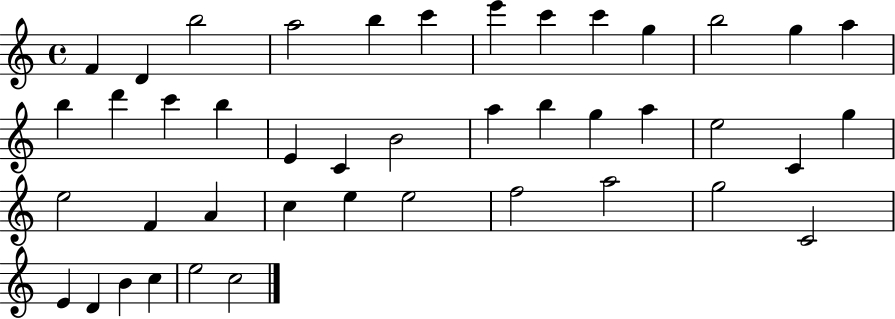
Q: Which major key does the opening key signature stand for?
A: C major